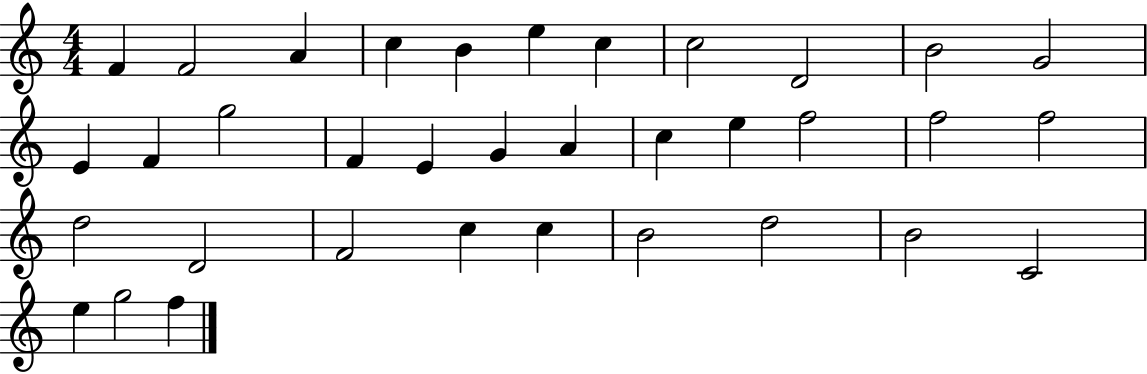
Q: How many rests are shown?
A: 0